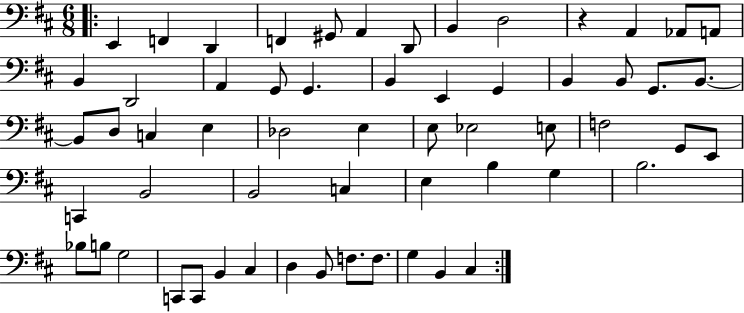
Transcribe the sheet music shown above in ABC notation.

X:1
T:
M:6/8
L:1/8
K:D clef=bass
|: E,,2 =F,,2 D,,2 | =F,,2 ^G,, A,,2 D,, | B,,2 D,4 | z2 A,,2 _A,, =A,, |
B,,2 D,,4 | A,,2 G,, G,,3 | B,,2 E,,2 G,,2 | B,,2 B,, G,,3/2 B,,3/2- |
B,, D, =C,2 E,2 | _D,4 E,2 | E, _E,4 =E, | =F,4 G,, E,, |
=C,,2 B,,4 | B,,4 =C,2 | E,2 B,2 G,2 | B,6 |
_B, =B, G,4 | =C,, =C,, B,,2 ^C,2 | D,2 B,, =F,3/2 =F,3/2 | G,2 B,,2 C,2 :|